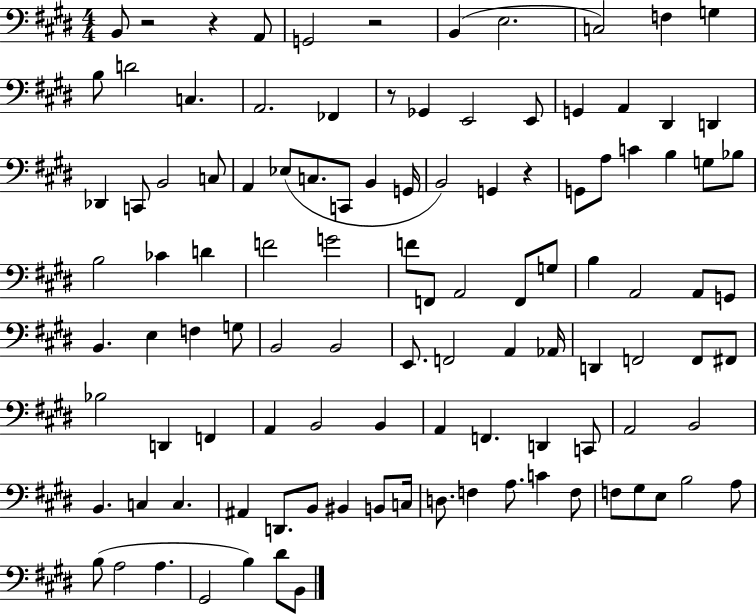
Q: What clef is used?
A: bass